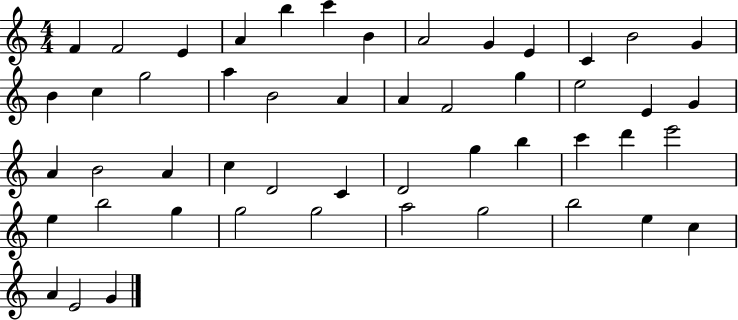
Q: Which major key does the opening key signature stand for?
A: C major